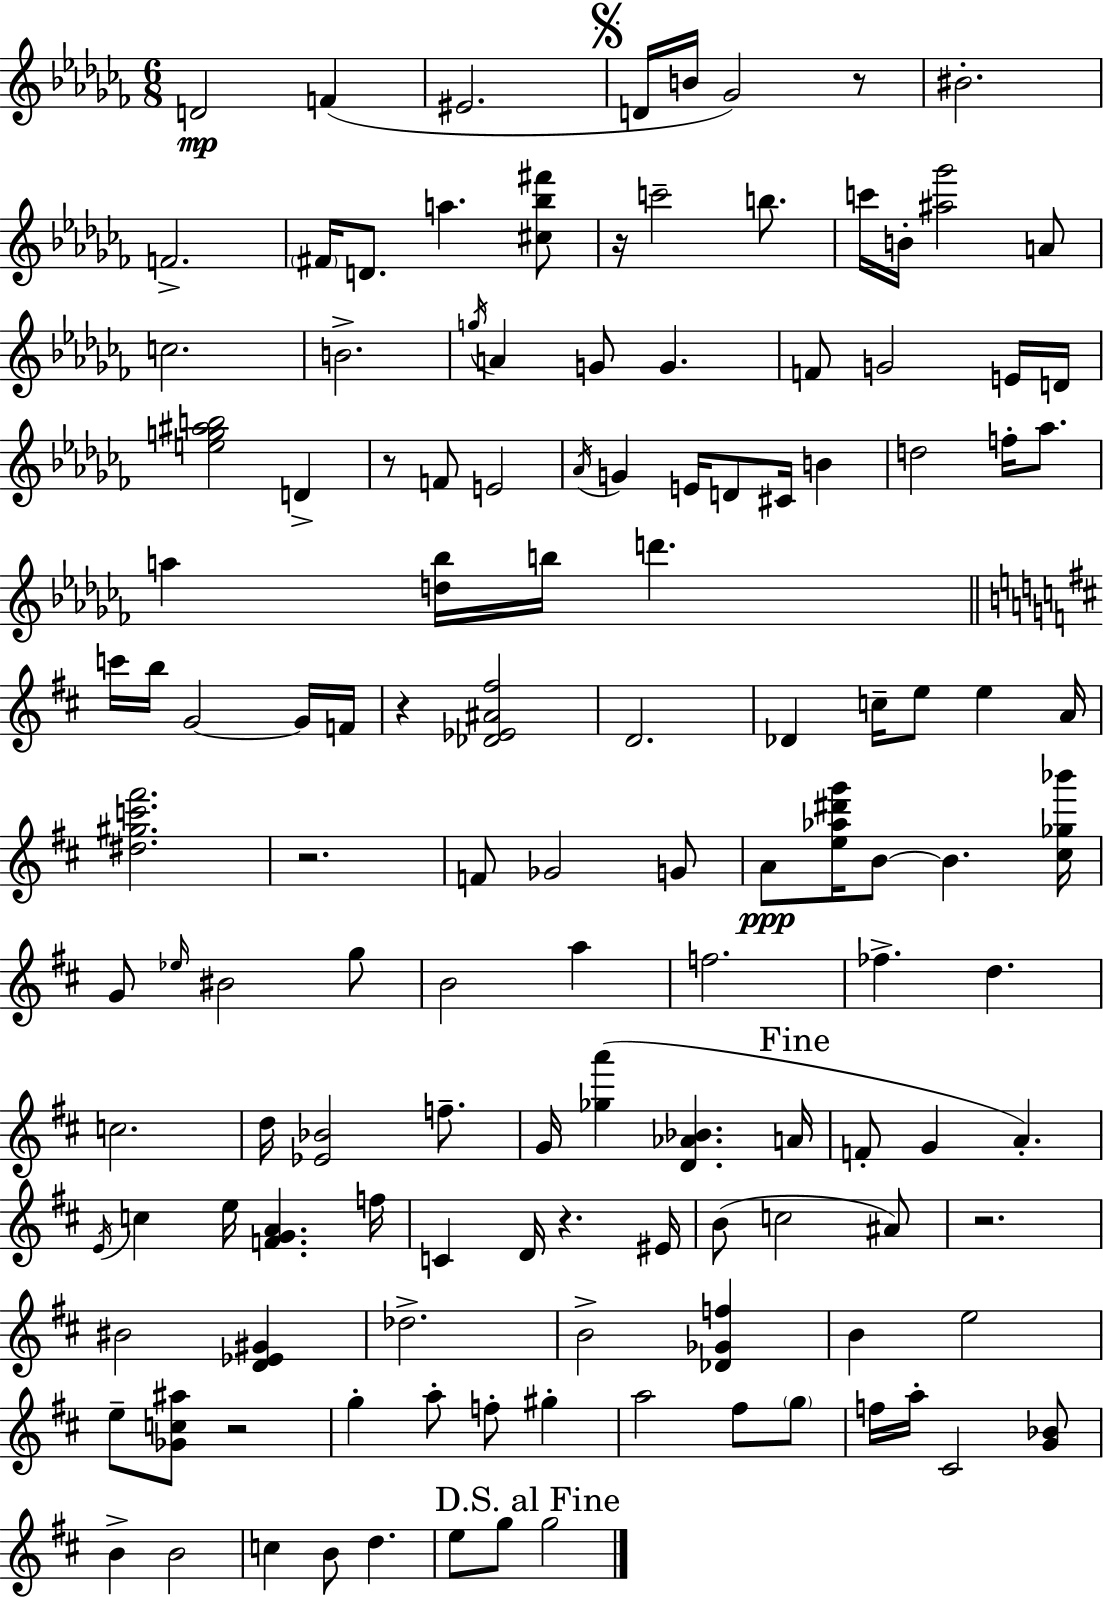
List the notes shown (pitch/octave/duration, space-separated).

D4/h F4/q E#4/h. D4/s B4/s Gb4/h R/e B#4/h. F4/h. F#4/s D4/e. A5/q. [C#5,Bb5,F#6]/e R/s C6/h B5/e. C6/s B4/s [A#5,Gb6]/h A4/e C5/h. B4/h. {G5/s} A4/q G4/e G4/q. F4/e G4/h E4/s D4/s [E5,G5,A#5,B5]/h D4/q R/e F4/e E4/h {Ab4/s} G4/q E4/s D4/e C#4/s B4/q D5/h F5/s Ab5/e. A5/q [D5,Bb5]/s B5/s D6/q. C6/s B5/s G4/h G4/s F4/s R/q [Db4,Eb4,A#4,F#5]/h D4/h. Db4/q C5/s E5/e E5/q A4/s [D#5,G#5,C6,F#6]/h. R/h. F4/e Gb4/h G4/e A4/e [E5,Ab5,D#6,G6]/s B4/e B4/q. [C#5,Gb5,Bb6]/s G4/e {Eb5/s} B#4/h G5/e B4/h A5/q F5/h. Fb5/q. D5/q. C5/h. D5/s [Eb4,Bb4]/h F5/e. G4/s [Gb5,A6]/q [D4,Ab4,Bb4]/q. A4/s F4/e G4/q A4/q. {E4/s} C5/q E5/s [F4,G4,A4]/q. F5/s C4/q D4/s R/q. E#4/s B4/e C5/h A#4/e R/h. B#4/h [D4,Eb4,G#4]/q Db5/h. B4/h [Db4,Gb4,F5]/q B4/q E5/h E5/e [Gb4,C5,A#5]/e R/h G5/q A5/e F5/e G#5/q A5/h F#5/e G5/e F5/s A5/s C#4/h [G4,Bb4]/e B4/q B4/h C5/q B4/e D5/q. E5/e G5/e G5/h